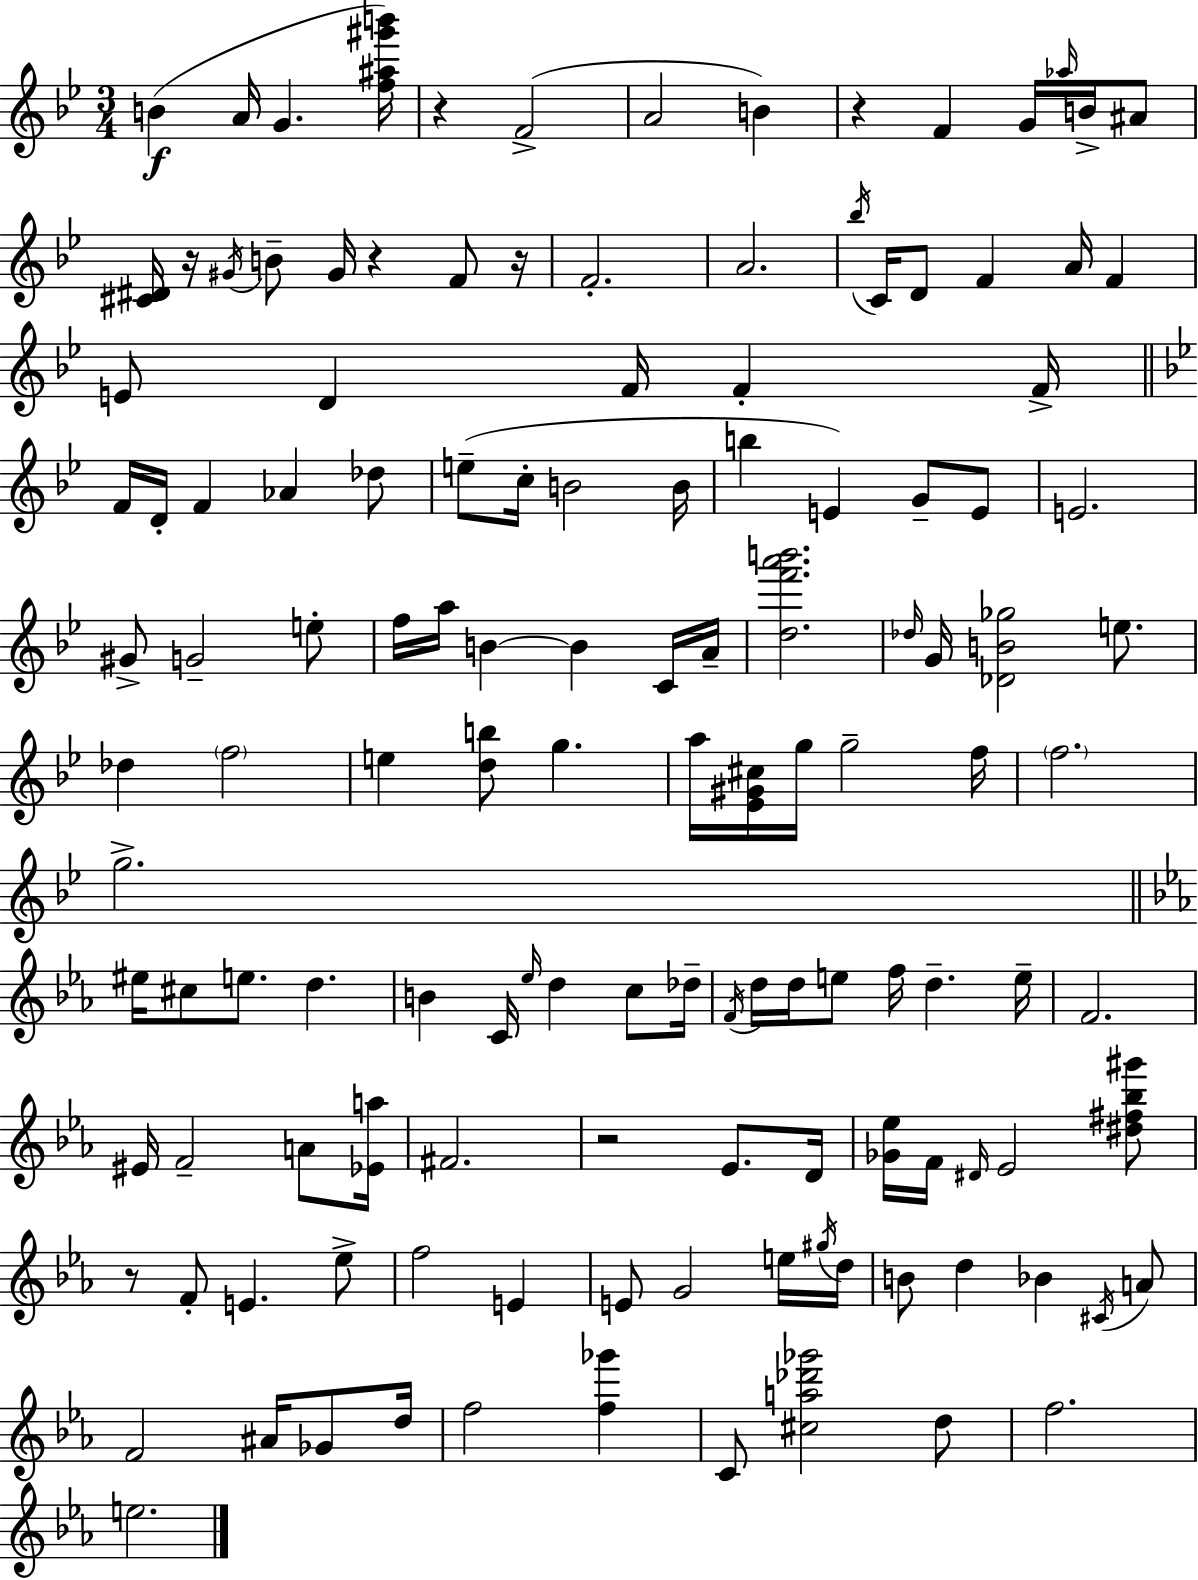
B4/q A4/s G4/q. [F5,A#5,G#6,B6]/s R/q F4/h A4/h B4/q R/q F4/q G4/s {Ab5/s} B4/s A#4/e [C#4,D#4]/s R/s {G#4/s} B4/e G#4/s R/q F4/e R/s F4/h. A4/h. {Bb5/s} C4/s D4/e F4/q A4/s F4/q E4/e D4/q F4/s F4/q F4/s F4/s D4/s F4/q Ab4/q Db5/e E5/e C5/s B4/h B4/s B5/q E4/q G4/e E4/e E4/h. G#4/e G4/h E5/e F5/s A5/s B4/q B4/q C4/s A4/s [D5,F6,A6,B6]/h. {Db5/s} G4/s [Db4,B4,Gb5]/h E5/e. Db5/q F5/h E5/q [D5,B5]/e G5/q. A5/s [Eb4,G#4,C#5]/s G5/s G5/h F5/s F5/h. G5/h. E#5/s C#5/e E5/e. D5/q. B4/q C4/s {Eb5/s} D5/q C5/e Db5/s {F4/s} D5/s D5/s E5/e F5/s D5/q. E5/s F4/h. E#4/s F4/h A4/e [Eb4,A5]/s F#4/h. R/h Eb4/e. D4/s [Gb4,Eb5]/s F4/s {D#4/s} Eb4/h [D#5,F#5,Bb5,G#6]/e R/e F4/e E4/q. Eb5/e F5/h E4/q E4/e G4/h E5/s {G#5/s} D5/s B4/e D5/q Bb4/q {C#4/s} A4/e F4/h A#4/s Gb4/e D5/s F5/h [F5,Gb6]/q C4/e [C#5,A5,Db6,Gb6]/h D5/e F5/h. E5/h.